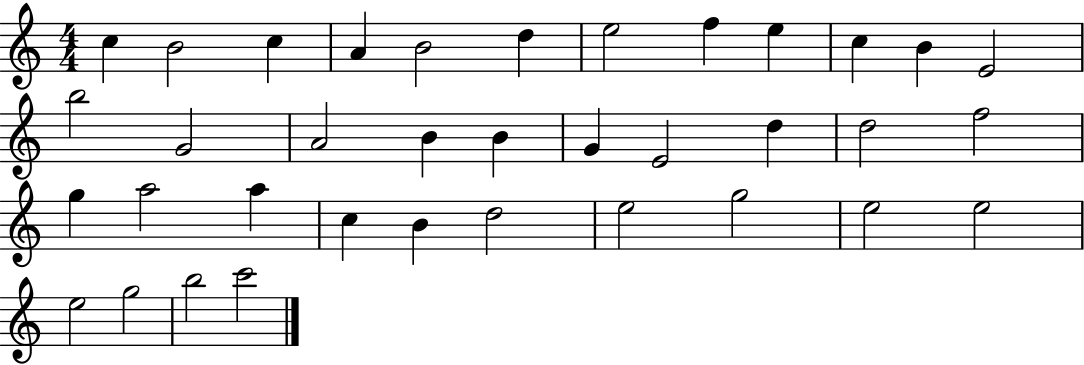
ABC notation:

X:1
T:
M:4/4
L:1/8
K:C
c2 B4 c2 | A2 B4 d2 | e4 f2 e2 | c2 B2 E4 |
b4 G4 | A4 B2 B2 | G2 E4 d2 | d4 f4 |
g2 a4 a2 | c2 B2 d4 | e4 g4 | e4 e4 |
e4 g4 | b4 c'4 |]